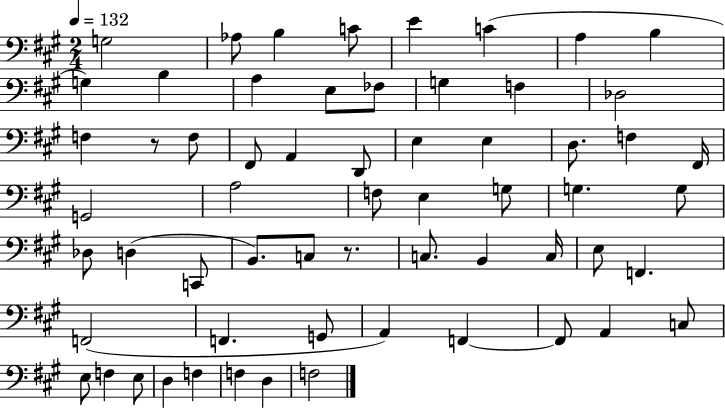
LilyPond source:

{
  \clef bass
  \numericTimeSignature
  \time 2/4
  \key a \major
  \tempo 4 = 132
  g2 | aes8 b4 c'8 | e'4 c'4( | a4 b4 | \break g4) b4 | a4 e8 fes8 | g4 f4 | des2 | \break f4 r8 f8 | fis,8 a,4 d,8 | e4 e4 | d8. f4 fis,16 | \break g,2 | a2 | f8 e4 g8 | g4. g8 | \break des8 d4( c,8 | b,8.) c8 r8. | c8. b,4 c16 | e8 f,4. | \break f,2( | f,4. g,8 | a,4) f,4~ | f,8 a,4 c8 | \break e8 f4 e8 | d4 f4 | f4 d4 | f2 | \break \bar "|."
}